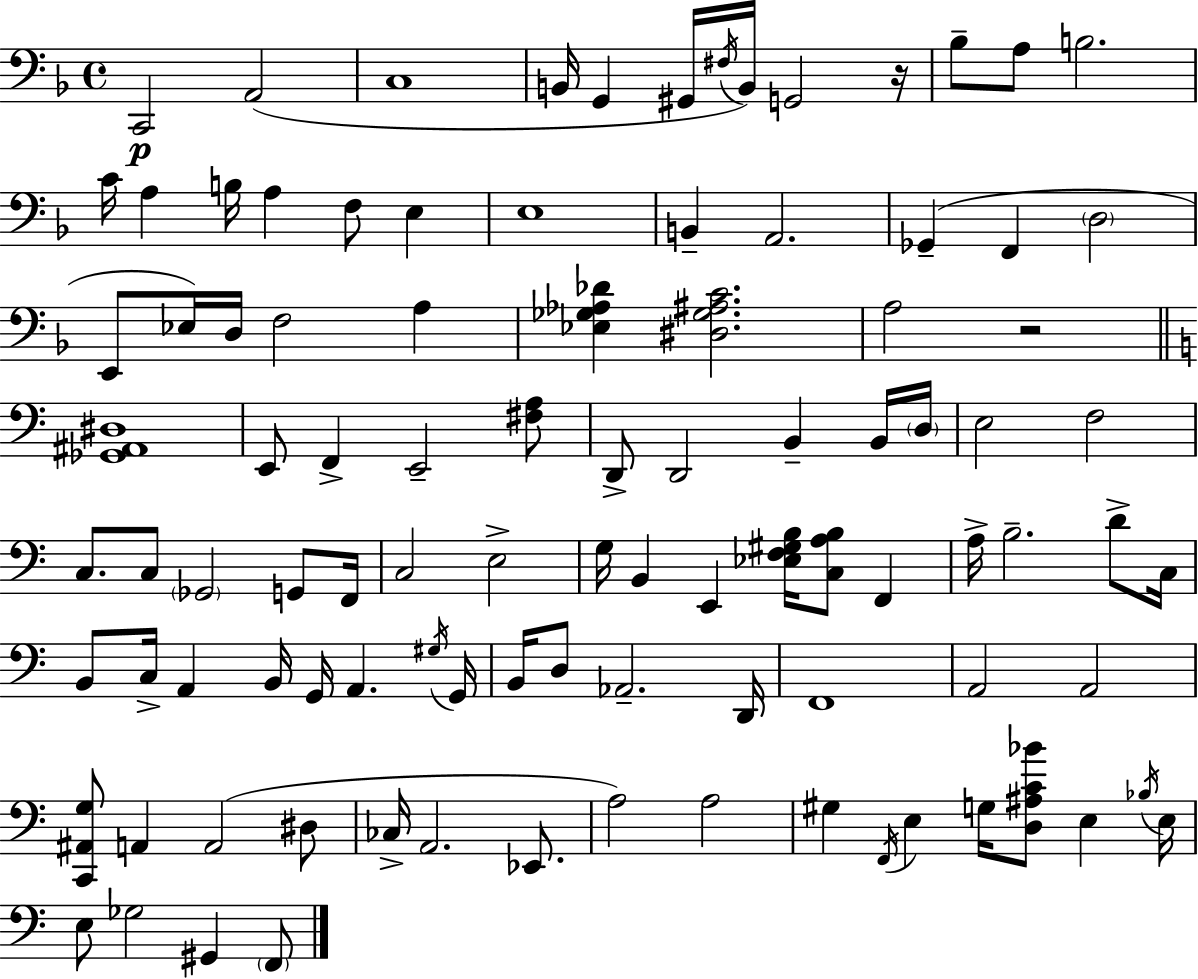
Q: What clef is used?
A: bass